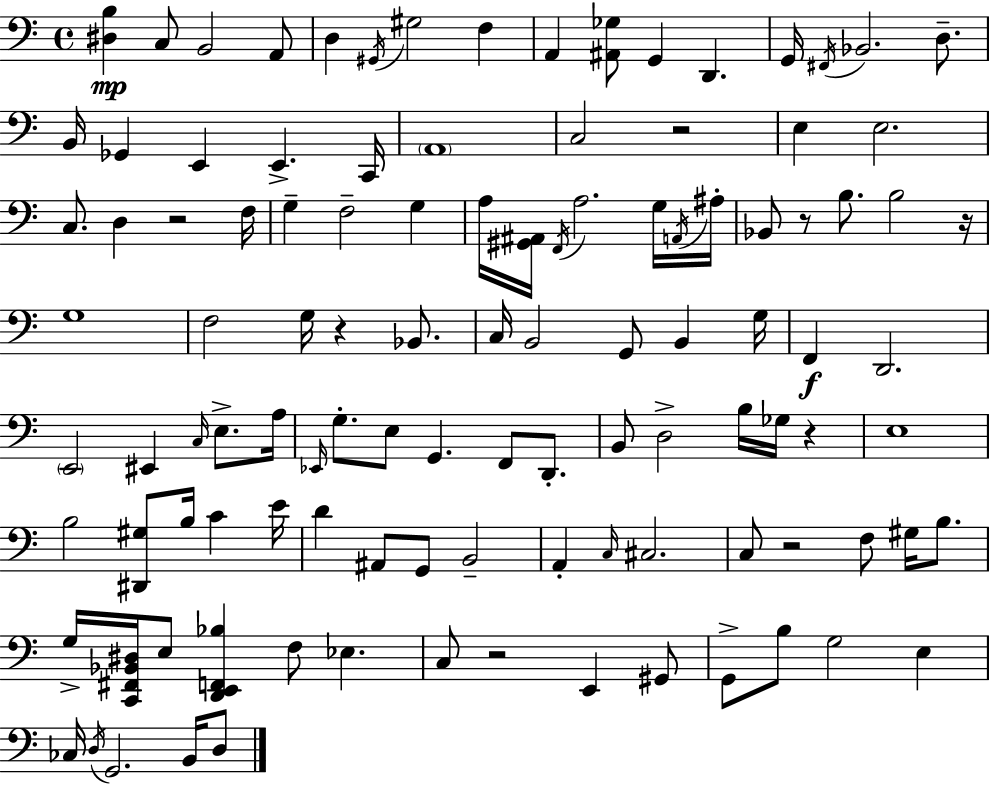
{
  \clef bass
  \time 4/4
  \defaultTimeSignature
  \key c \major
  <dis b>4\mp c8 b,2 a,8 | d4 \acciaccatura { gis,16 } gis2 f4 | a,4 <ais, ges>8 g,4 d,4. | g,16 \acciaccatura { fis,16 } bes,2. d8.-- | \break b,16 ges,4 e,4 e,4.-> c,16 | \parenthesize a,1 | c2 r2 | e4 e2. | \break c8. d4 r2 f16 | g4-- f2-- g4 | a16 <gis, ais,>16 \acciaccatura { f,16 } a2. g16 \acciaccatura { a,16 } ais16-. | bes,8 r8 b8. b2 r16 | \break g1 | f2 g16 r4 bes,8. | c16 b,2 g,8 b,4 g16 | f,4\f d,2. | \break \parenthesize e,2 eis,4 \grace { c16 } e8.-> a16 | \grace { ees,16 } g8.-. e8 g,4. f,8 d,8.-. | b,8 d2-> b16 ges16 r4 | e1 | \break b2 <dis, gis>8 b16 c'4 e'16 | d'4 ais,8 g,8 b,2-- | a,4-. \grace { c16 } cis2. | c8 r2 f8 gis16 b8. | \break g16-> <c, fis, bes, dis>16 e8 <d, e, f, bes>4 f8 ees4. | c8 r2 e,4 gis,8 | g,8-> b8 g2 e4 | ces16 \acciaccatura { d16 } g,2. b,16 d8 | \break \bar "|."
}